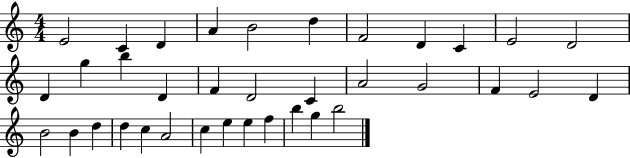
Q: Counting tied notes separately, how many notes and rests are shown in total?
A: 36